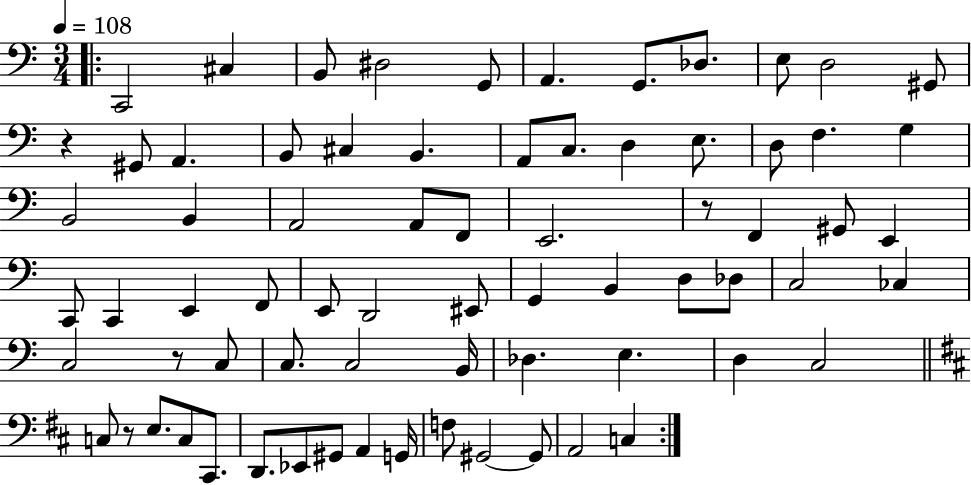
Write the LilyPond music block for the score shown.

{
  \clef bass
  \numericTimeSignature
  \time 3/4
  \key c \major
  \tempo 4 = 108
  \repeat volta 2 { \bar ".|:" c,2 cis4 | b,8 dis2 g,8 | a,4. g,8. des8. | e8 d2 gis,8 | \break r4 gis,8 a,4. | b,8 cis4 b,4. | a,8 c8. d4 e8. | d8 f4. g4 | \break b,2 b,4 | a,2 a,8 f,8 | e,2. | r8 f,4 gis,8 e,4 | \break c,8 c,4 e,4 f,8 | e,8 d,2 eis,8 | g,4 b,4 d8 des8 | c2 ces4 | \break c2 r8 c8 | c8. c2 b,16 | des4. e4. | d4 c2 | \break \bar "||" \break \key d \major c8 r8 e8. c8 cis,8. | d,8. ees,8 gis,8 a,4 g,16 | f8 gis,2~ gis,8 | a,2 c4 | \break }
}